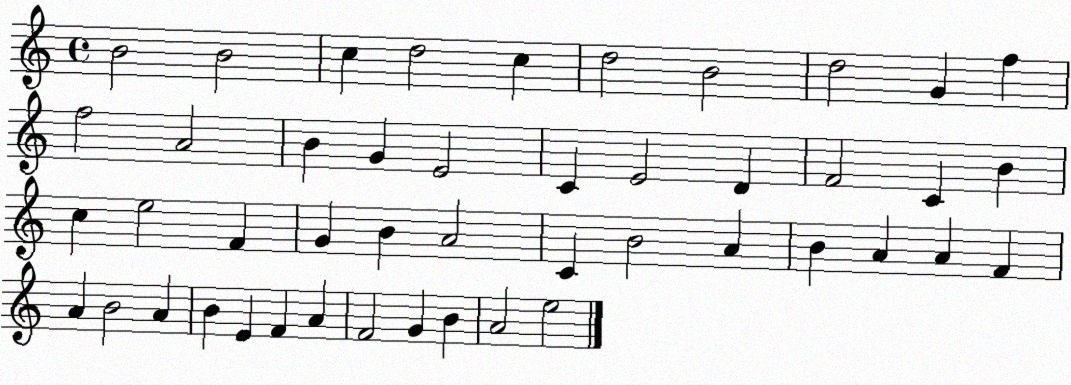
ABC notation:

X:1
T:
M:C
L:1/8
K:C
B4 B4 | c2 d4 c2 | d4 B4 | d4 G2 f2 |
f4 A4 | B2 G2 E4 | C2 E4 D2 | F4 C2 B2 |
c2 e4 F2 | G2 B2 A4 | C2 B4 A2 | B2 A2 A2 F2 |
A2 B4 A2 | B2 E2 F2 A2 | F4 G2 B2 | A4 e4 |]